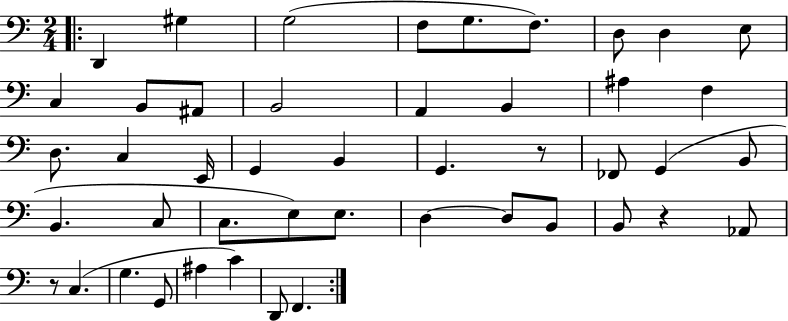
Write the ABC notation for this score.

X:1
T:
M:2/4
L:1/8
K:C clef=bass
|: D,,2 ^G,2 | (G,4 | F, G,3/2 F,3/2) | D, D,2 E, |
C,2 B,, ^A,, | B,,4 | A,,2 B,,2 | ^A,2 F,2 |
D,3/2 C,2 E,,/2 | G,,2 B,,2 | G,,3 z | _F,, (G,,2 B,, |
B,,3 C, | C,3/2 E,) E,3/2 | D,2- D, B,, | B,, z2 _A,, |
z (C,3 | G,3 G,, | ^A,2 C2) | D,, F,,3 :|